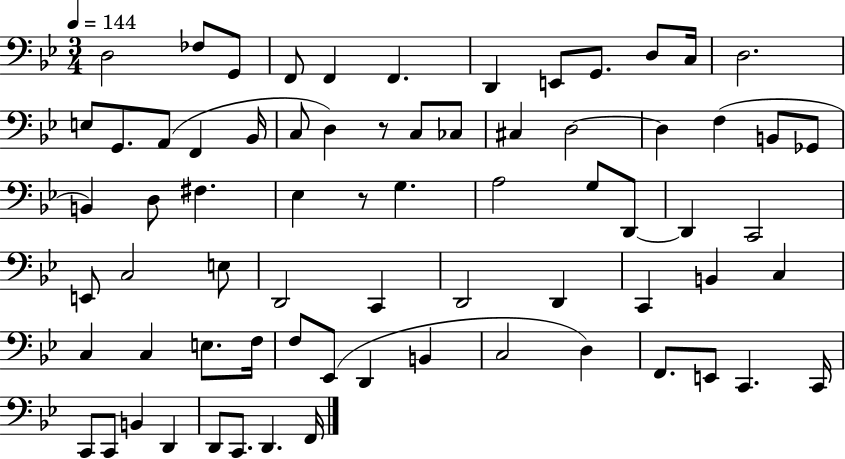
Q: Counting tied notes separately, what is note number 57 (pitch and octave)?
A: D3